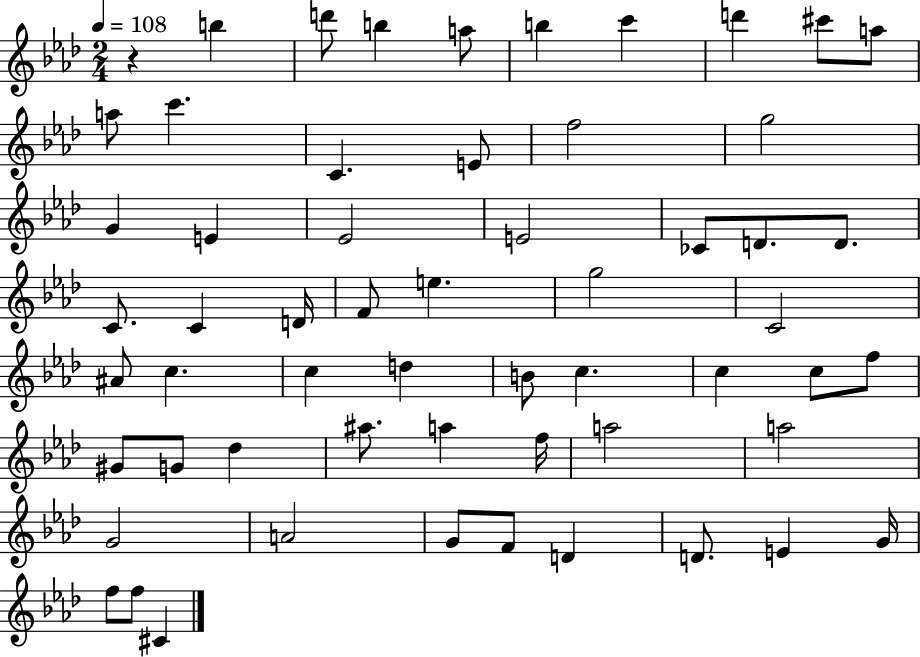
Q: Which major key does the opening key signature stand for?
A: Ab major